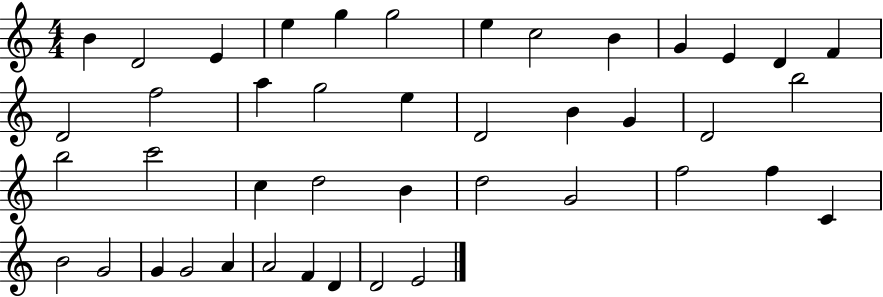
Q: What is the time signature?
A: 4/4